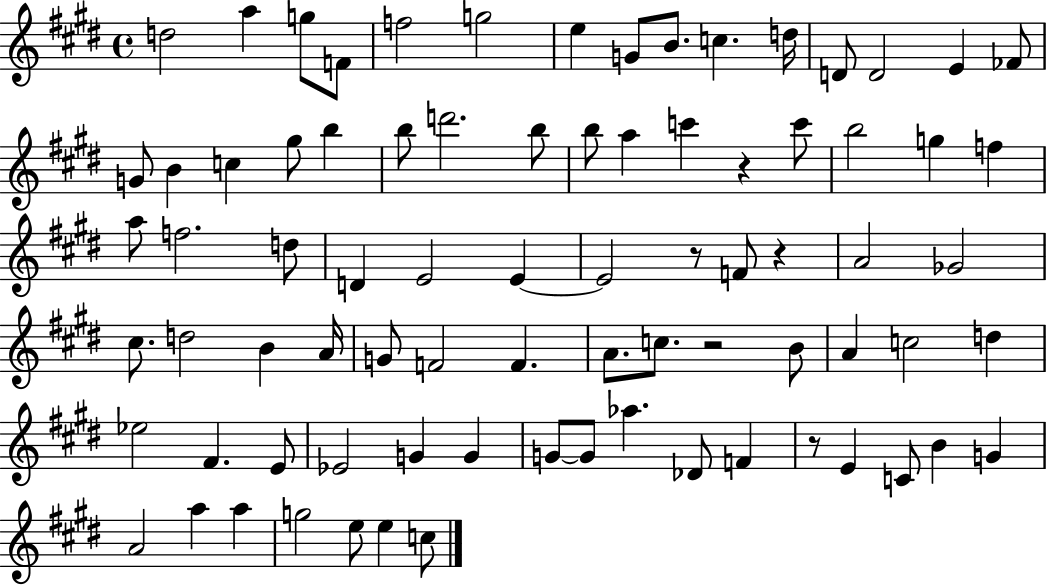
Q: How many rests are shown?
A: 5